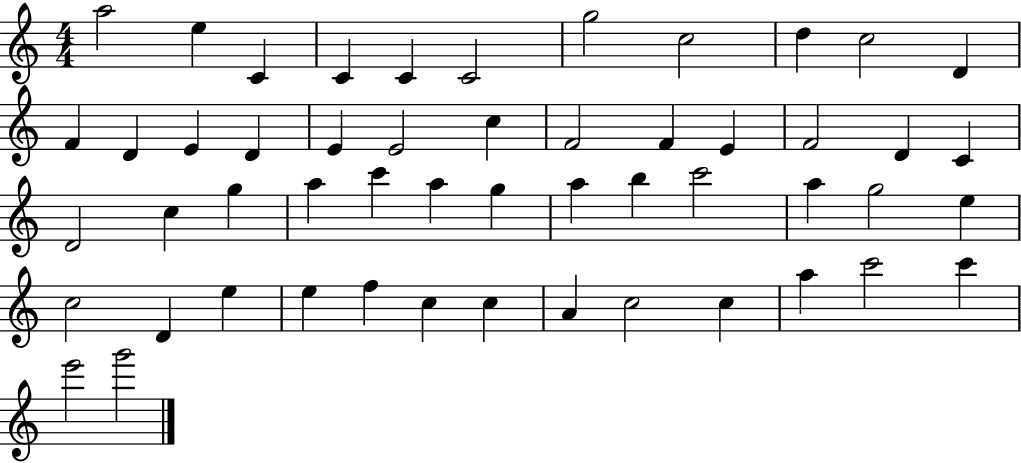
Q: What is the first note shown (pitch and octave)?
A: A5